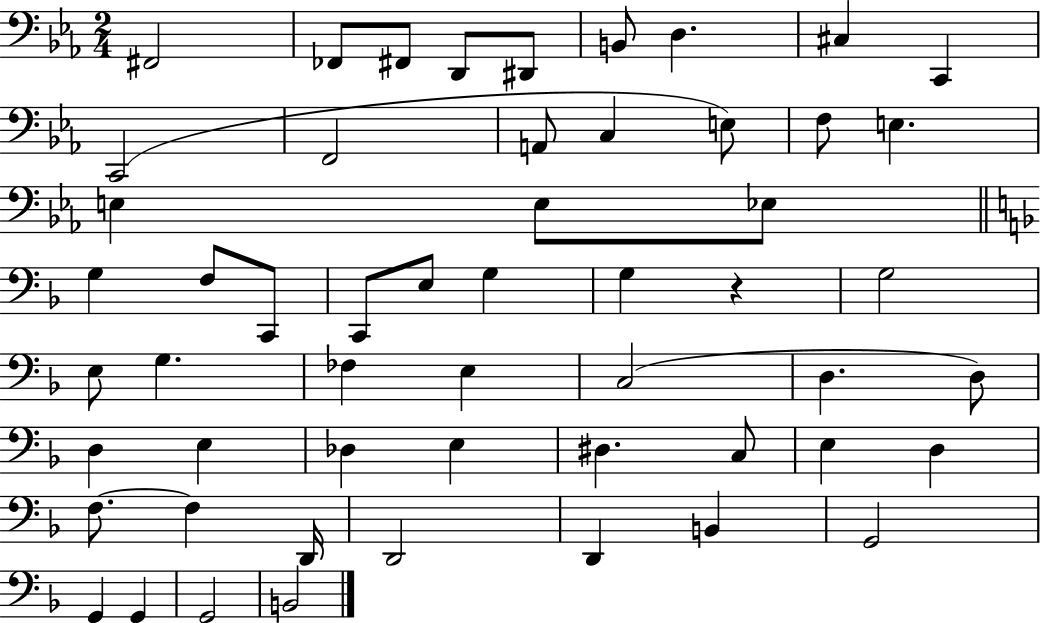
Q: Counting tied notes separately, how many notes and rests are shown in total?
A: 54